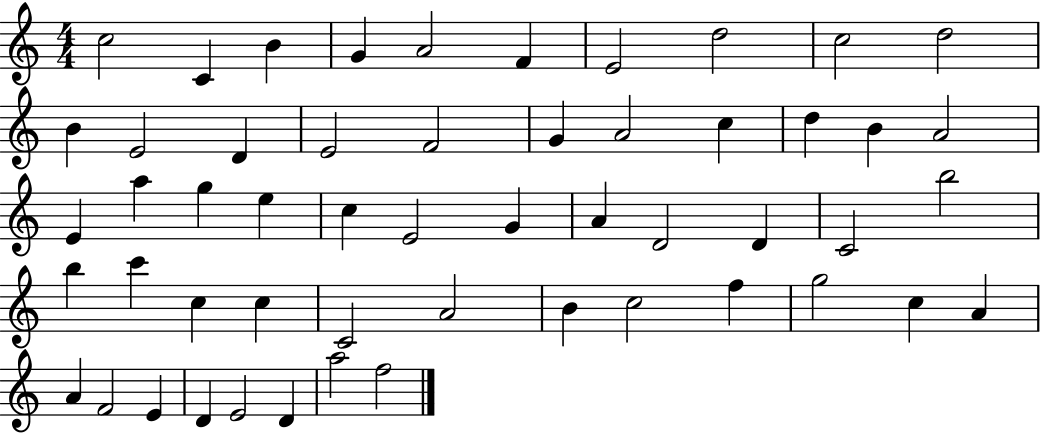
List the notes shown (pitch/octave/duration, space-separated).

C5/h C4/q B4/q G4/q A4/h F4/q E4/h D5/h C5/h D5/h B4/q E4/h D4/q E4/h F4/h G4/q A4/h C5/q D5/q B4/q A4/h E4/q A5/q G5/q E5/q C5/q E4/h G4/q A4/q D4/h D4/q C4/h B5/h B5/q C6/q C5/q C5/q C4/h A4/h B4/q C5/h F5/q G5/h C5/q A4/q A4/q F4/h E4/q D4/q E4/h D4/q A5/h F5/h